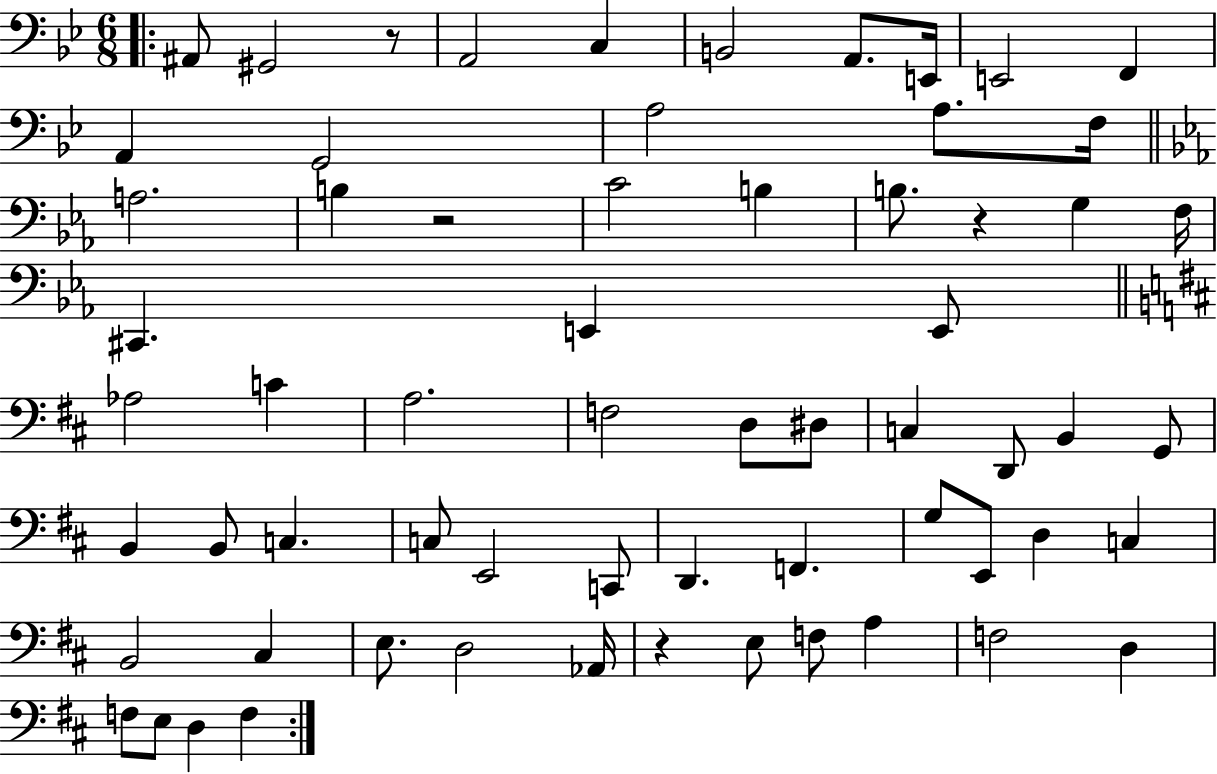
X:1
T:
M:6/8
L:1/8
K:Bb clef=bass
|: ^A,, ^G,,4 z | A,,4 C,2 | =B,,4 A,,3/2 =E,,/2 | =E,,4 F,,2 |
A,,2 G,,4 | A,4 A,3/2 F,/2 ||
K:Cm clef=bass
=A,6 | =B,2 z4 | C4 =B,2 | =B,3/2 z2 G,2 F,/2 |
^C,,3 =E,,2 =E,, ||
K:D clef=bass
_A,4 =C2 | A,6 | =F,4 D, ^D, | =C,2 D,, B,,2 G,, |
B,,2 B,, =C,3 | =C, E,,4 =C,, | D,,3 =F,,3 | G, E,, D,2 =C,2 |
B,,4 C,2 | E,3/2 D,4 _A,,/2 | z2 E, =F, A,2 | =F,4 D,2 |
=F, E, D,2 =F,2 :|